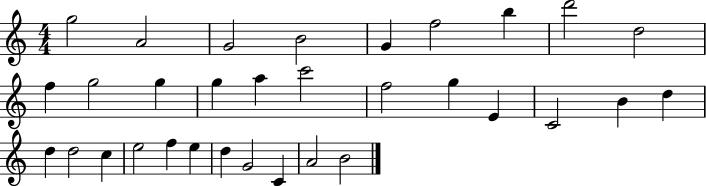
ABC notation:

X:1
T:
M:4/4
L:1/8
K:C
g4 A4 | G4 B4 | G2 f4 b2 | d'4 d4 |
f2 g4 g2 | g2 a2 c'4 | f4 g2 E2 | C4 B2 d2 |
d2 d4 c2 | e4 f2 e2 | d2 G4 C2 | A4 B4 |]